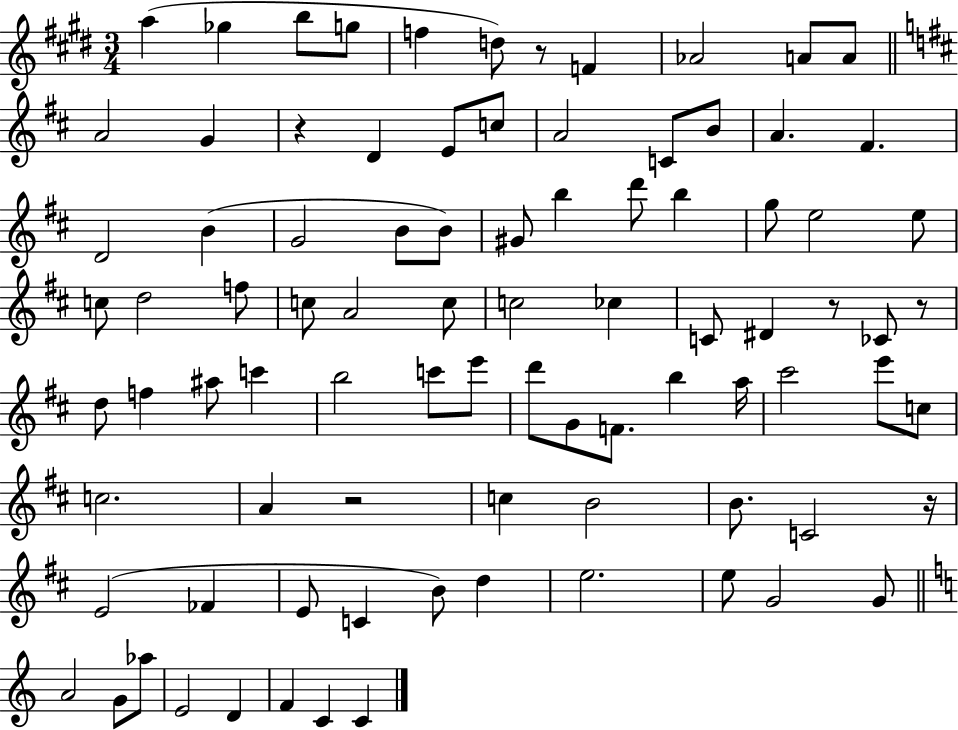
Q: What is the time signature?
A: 3/4